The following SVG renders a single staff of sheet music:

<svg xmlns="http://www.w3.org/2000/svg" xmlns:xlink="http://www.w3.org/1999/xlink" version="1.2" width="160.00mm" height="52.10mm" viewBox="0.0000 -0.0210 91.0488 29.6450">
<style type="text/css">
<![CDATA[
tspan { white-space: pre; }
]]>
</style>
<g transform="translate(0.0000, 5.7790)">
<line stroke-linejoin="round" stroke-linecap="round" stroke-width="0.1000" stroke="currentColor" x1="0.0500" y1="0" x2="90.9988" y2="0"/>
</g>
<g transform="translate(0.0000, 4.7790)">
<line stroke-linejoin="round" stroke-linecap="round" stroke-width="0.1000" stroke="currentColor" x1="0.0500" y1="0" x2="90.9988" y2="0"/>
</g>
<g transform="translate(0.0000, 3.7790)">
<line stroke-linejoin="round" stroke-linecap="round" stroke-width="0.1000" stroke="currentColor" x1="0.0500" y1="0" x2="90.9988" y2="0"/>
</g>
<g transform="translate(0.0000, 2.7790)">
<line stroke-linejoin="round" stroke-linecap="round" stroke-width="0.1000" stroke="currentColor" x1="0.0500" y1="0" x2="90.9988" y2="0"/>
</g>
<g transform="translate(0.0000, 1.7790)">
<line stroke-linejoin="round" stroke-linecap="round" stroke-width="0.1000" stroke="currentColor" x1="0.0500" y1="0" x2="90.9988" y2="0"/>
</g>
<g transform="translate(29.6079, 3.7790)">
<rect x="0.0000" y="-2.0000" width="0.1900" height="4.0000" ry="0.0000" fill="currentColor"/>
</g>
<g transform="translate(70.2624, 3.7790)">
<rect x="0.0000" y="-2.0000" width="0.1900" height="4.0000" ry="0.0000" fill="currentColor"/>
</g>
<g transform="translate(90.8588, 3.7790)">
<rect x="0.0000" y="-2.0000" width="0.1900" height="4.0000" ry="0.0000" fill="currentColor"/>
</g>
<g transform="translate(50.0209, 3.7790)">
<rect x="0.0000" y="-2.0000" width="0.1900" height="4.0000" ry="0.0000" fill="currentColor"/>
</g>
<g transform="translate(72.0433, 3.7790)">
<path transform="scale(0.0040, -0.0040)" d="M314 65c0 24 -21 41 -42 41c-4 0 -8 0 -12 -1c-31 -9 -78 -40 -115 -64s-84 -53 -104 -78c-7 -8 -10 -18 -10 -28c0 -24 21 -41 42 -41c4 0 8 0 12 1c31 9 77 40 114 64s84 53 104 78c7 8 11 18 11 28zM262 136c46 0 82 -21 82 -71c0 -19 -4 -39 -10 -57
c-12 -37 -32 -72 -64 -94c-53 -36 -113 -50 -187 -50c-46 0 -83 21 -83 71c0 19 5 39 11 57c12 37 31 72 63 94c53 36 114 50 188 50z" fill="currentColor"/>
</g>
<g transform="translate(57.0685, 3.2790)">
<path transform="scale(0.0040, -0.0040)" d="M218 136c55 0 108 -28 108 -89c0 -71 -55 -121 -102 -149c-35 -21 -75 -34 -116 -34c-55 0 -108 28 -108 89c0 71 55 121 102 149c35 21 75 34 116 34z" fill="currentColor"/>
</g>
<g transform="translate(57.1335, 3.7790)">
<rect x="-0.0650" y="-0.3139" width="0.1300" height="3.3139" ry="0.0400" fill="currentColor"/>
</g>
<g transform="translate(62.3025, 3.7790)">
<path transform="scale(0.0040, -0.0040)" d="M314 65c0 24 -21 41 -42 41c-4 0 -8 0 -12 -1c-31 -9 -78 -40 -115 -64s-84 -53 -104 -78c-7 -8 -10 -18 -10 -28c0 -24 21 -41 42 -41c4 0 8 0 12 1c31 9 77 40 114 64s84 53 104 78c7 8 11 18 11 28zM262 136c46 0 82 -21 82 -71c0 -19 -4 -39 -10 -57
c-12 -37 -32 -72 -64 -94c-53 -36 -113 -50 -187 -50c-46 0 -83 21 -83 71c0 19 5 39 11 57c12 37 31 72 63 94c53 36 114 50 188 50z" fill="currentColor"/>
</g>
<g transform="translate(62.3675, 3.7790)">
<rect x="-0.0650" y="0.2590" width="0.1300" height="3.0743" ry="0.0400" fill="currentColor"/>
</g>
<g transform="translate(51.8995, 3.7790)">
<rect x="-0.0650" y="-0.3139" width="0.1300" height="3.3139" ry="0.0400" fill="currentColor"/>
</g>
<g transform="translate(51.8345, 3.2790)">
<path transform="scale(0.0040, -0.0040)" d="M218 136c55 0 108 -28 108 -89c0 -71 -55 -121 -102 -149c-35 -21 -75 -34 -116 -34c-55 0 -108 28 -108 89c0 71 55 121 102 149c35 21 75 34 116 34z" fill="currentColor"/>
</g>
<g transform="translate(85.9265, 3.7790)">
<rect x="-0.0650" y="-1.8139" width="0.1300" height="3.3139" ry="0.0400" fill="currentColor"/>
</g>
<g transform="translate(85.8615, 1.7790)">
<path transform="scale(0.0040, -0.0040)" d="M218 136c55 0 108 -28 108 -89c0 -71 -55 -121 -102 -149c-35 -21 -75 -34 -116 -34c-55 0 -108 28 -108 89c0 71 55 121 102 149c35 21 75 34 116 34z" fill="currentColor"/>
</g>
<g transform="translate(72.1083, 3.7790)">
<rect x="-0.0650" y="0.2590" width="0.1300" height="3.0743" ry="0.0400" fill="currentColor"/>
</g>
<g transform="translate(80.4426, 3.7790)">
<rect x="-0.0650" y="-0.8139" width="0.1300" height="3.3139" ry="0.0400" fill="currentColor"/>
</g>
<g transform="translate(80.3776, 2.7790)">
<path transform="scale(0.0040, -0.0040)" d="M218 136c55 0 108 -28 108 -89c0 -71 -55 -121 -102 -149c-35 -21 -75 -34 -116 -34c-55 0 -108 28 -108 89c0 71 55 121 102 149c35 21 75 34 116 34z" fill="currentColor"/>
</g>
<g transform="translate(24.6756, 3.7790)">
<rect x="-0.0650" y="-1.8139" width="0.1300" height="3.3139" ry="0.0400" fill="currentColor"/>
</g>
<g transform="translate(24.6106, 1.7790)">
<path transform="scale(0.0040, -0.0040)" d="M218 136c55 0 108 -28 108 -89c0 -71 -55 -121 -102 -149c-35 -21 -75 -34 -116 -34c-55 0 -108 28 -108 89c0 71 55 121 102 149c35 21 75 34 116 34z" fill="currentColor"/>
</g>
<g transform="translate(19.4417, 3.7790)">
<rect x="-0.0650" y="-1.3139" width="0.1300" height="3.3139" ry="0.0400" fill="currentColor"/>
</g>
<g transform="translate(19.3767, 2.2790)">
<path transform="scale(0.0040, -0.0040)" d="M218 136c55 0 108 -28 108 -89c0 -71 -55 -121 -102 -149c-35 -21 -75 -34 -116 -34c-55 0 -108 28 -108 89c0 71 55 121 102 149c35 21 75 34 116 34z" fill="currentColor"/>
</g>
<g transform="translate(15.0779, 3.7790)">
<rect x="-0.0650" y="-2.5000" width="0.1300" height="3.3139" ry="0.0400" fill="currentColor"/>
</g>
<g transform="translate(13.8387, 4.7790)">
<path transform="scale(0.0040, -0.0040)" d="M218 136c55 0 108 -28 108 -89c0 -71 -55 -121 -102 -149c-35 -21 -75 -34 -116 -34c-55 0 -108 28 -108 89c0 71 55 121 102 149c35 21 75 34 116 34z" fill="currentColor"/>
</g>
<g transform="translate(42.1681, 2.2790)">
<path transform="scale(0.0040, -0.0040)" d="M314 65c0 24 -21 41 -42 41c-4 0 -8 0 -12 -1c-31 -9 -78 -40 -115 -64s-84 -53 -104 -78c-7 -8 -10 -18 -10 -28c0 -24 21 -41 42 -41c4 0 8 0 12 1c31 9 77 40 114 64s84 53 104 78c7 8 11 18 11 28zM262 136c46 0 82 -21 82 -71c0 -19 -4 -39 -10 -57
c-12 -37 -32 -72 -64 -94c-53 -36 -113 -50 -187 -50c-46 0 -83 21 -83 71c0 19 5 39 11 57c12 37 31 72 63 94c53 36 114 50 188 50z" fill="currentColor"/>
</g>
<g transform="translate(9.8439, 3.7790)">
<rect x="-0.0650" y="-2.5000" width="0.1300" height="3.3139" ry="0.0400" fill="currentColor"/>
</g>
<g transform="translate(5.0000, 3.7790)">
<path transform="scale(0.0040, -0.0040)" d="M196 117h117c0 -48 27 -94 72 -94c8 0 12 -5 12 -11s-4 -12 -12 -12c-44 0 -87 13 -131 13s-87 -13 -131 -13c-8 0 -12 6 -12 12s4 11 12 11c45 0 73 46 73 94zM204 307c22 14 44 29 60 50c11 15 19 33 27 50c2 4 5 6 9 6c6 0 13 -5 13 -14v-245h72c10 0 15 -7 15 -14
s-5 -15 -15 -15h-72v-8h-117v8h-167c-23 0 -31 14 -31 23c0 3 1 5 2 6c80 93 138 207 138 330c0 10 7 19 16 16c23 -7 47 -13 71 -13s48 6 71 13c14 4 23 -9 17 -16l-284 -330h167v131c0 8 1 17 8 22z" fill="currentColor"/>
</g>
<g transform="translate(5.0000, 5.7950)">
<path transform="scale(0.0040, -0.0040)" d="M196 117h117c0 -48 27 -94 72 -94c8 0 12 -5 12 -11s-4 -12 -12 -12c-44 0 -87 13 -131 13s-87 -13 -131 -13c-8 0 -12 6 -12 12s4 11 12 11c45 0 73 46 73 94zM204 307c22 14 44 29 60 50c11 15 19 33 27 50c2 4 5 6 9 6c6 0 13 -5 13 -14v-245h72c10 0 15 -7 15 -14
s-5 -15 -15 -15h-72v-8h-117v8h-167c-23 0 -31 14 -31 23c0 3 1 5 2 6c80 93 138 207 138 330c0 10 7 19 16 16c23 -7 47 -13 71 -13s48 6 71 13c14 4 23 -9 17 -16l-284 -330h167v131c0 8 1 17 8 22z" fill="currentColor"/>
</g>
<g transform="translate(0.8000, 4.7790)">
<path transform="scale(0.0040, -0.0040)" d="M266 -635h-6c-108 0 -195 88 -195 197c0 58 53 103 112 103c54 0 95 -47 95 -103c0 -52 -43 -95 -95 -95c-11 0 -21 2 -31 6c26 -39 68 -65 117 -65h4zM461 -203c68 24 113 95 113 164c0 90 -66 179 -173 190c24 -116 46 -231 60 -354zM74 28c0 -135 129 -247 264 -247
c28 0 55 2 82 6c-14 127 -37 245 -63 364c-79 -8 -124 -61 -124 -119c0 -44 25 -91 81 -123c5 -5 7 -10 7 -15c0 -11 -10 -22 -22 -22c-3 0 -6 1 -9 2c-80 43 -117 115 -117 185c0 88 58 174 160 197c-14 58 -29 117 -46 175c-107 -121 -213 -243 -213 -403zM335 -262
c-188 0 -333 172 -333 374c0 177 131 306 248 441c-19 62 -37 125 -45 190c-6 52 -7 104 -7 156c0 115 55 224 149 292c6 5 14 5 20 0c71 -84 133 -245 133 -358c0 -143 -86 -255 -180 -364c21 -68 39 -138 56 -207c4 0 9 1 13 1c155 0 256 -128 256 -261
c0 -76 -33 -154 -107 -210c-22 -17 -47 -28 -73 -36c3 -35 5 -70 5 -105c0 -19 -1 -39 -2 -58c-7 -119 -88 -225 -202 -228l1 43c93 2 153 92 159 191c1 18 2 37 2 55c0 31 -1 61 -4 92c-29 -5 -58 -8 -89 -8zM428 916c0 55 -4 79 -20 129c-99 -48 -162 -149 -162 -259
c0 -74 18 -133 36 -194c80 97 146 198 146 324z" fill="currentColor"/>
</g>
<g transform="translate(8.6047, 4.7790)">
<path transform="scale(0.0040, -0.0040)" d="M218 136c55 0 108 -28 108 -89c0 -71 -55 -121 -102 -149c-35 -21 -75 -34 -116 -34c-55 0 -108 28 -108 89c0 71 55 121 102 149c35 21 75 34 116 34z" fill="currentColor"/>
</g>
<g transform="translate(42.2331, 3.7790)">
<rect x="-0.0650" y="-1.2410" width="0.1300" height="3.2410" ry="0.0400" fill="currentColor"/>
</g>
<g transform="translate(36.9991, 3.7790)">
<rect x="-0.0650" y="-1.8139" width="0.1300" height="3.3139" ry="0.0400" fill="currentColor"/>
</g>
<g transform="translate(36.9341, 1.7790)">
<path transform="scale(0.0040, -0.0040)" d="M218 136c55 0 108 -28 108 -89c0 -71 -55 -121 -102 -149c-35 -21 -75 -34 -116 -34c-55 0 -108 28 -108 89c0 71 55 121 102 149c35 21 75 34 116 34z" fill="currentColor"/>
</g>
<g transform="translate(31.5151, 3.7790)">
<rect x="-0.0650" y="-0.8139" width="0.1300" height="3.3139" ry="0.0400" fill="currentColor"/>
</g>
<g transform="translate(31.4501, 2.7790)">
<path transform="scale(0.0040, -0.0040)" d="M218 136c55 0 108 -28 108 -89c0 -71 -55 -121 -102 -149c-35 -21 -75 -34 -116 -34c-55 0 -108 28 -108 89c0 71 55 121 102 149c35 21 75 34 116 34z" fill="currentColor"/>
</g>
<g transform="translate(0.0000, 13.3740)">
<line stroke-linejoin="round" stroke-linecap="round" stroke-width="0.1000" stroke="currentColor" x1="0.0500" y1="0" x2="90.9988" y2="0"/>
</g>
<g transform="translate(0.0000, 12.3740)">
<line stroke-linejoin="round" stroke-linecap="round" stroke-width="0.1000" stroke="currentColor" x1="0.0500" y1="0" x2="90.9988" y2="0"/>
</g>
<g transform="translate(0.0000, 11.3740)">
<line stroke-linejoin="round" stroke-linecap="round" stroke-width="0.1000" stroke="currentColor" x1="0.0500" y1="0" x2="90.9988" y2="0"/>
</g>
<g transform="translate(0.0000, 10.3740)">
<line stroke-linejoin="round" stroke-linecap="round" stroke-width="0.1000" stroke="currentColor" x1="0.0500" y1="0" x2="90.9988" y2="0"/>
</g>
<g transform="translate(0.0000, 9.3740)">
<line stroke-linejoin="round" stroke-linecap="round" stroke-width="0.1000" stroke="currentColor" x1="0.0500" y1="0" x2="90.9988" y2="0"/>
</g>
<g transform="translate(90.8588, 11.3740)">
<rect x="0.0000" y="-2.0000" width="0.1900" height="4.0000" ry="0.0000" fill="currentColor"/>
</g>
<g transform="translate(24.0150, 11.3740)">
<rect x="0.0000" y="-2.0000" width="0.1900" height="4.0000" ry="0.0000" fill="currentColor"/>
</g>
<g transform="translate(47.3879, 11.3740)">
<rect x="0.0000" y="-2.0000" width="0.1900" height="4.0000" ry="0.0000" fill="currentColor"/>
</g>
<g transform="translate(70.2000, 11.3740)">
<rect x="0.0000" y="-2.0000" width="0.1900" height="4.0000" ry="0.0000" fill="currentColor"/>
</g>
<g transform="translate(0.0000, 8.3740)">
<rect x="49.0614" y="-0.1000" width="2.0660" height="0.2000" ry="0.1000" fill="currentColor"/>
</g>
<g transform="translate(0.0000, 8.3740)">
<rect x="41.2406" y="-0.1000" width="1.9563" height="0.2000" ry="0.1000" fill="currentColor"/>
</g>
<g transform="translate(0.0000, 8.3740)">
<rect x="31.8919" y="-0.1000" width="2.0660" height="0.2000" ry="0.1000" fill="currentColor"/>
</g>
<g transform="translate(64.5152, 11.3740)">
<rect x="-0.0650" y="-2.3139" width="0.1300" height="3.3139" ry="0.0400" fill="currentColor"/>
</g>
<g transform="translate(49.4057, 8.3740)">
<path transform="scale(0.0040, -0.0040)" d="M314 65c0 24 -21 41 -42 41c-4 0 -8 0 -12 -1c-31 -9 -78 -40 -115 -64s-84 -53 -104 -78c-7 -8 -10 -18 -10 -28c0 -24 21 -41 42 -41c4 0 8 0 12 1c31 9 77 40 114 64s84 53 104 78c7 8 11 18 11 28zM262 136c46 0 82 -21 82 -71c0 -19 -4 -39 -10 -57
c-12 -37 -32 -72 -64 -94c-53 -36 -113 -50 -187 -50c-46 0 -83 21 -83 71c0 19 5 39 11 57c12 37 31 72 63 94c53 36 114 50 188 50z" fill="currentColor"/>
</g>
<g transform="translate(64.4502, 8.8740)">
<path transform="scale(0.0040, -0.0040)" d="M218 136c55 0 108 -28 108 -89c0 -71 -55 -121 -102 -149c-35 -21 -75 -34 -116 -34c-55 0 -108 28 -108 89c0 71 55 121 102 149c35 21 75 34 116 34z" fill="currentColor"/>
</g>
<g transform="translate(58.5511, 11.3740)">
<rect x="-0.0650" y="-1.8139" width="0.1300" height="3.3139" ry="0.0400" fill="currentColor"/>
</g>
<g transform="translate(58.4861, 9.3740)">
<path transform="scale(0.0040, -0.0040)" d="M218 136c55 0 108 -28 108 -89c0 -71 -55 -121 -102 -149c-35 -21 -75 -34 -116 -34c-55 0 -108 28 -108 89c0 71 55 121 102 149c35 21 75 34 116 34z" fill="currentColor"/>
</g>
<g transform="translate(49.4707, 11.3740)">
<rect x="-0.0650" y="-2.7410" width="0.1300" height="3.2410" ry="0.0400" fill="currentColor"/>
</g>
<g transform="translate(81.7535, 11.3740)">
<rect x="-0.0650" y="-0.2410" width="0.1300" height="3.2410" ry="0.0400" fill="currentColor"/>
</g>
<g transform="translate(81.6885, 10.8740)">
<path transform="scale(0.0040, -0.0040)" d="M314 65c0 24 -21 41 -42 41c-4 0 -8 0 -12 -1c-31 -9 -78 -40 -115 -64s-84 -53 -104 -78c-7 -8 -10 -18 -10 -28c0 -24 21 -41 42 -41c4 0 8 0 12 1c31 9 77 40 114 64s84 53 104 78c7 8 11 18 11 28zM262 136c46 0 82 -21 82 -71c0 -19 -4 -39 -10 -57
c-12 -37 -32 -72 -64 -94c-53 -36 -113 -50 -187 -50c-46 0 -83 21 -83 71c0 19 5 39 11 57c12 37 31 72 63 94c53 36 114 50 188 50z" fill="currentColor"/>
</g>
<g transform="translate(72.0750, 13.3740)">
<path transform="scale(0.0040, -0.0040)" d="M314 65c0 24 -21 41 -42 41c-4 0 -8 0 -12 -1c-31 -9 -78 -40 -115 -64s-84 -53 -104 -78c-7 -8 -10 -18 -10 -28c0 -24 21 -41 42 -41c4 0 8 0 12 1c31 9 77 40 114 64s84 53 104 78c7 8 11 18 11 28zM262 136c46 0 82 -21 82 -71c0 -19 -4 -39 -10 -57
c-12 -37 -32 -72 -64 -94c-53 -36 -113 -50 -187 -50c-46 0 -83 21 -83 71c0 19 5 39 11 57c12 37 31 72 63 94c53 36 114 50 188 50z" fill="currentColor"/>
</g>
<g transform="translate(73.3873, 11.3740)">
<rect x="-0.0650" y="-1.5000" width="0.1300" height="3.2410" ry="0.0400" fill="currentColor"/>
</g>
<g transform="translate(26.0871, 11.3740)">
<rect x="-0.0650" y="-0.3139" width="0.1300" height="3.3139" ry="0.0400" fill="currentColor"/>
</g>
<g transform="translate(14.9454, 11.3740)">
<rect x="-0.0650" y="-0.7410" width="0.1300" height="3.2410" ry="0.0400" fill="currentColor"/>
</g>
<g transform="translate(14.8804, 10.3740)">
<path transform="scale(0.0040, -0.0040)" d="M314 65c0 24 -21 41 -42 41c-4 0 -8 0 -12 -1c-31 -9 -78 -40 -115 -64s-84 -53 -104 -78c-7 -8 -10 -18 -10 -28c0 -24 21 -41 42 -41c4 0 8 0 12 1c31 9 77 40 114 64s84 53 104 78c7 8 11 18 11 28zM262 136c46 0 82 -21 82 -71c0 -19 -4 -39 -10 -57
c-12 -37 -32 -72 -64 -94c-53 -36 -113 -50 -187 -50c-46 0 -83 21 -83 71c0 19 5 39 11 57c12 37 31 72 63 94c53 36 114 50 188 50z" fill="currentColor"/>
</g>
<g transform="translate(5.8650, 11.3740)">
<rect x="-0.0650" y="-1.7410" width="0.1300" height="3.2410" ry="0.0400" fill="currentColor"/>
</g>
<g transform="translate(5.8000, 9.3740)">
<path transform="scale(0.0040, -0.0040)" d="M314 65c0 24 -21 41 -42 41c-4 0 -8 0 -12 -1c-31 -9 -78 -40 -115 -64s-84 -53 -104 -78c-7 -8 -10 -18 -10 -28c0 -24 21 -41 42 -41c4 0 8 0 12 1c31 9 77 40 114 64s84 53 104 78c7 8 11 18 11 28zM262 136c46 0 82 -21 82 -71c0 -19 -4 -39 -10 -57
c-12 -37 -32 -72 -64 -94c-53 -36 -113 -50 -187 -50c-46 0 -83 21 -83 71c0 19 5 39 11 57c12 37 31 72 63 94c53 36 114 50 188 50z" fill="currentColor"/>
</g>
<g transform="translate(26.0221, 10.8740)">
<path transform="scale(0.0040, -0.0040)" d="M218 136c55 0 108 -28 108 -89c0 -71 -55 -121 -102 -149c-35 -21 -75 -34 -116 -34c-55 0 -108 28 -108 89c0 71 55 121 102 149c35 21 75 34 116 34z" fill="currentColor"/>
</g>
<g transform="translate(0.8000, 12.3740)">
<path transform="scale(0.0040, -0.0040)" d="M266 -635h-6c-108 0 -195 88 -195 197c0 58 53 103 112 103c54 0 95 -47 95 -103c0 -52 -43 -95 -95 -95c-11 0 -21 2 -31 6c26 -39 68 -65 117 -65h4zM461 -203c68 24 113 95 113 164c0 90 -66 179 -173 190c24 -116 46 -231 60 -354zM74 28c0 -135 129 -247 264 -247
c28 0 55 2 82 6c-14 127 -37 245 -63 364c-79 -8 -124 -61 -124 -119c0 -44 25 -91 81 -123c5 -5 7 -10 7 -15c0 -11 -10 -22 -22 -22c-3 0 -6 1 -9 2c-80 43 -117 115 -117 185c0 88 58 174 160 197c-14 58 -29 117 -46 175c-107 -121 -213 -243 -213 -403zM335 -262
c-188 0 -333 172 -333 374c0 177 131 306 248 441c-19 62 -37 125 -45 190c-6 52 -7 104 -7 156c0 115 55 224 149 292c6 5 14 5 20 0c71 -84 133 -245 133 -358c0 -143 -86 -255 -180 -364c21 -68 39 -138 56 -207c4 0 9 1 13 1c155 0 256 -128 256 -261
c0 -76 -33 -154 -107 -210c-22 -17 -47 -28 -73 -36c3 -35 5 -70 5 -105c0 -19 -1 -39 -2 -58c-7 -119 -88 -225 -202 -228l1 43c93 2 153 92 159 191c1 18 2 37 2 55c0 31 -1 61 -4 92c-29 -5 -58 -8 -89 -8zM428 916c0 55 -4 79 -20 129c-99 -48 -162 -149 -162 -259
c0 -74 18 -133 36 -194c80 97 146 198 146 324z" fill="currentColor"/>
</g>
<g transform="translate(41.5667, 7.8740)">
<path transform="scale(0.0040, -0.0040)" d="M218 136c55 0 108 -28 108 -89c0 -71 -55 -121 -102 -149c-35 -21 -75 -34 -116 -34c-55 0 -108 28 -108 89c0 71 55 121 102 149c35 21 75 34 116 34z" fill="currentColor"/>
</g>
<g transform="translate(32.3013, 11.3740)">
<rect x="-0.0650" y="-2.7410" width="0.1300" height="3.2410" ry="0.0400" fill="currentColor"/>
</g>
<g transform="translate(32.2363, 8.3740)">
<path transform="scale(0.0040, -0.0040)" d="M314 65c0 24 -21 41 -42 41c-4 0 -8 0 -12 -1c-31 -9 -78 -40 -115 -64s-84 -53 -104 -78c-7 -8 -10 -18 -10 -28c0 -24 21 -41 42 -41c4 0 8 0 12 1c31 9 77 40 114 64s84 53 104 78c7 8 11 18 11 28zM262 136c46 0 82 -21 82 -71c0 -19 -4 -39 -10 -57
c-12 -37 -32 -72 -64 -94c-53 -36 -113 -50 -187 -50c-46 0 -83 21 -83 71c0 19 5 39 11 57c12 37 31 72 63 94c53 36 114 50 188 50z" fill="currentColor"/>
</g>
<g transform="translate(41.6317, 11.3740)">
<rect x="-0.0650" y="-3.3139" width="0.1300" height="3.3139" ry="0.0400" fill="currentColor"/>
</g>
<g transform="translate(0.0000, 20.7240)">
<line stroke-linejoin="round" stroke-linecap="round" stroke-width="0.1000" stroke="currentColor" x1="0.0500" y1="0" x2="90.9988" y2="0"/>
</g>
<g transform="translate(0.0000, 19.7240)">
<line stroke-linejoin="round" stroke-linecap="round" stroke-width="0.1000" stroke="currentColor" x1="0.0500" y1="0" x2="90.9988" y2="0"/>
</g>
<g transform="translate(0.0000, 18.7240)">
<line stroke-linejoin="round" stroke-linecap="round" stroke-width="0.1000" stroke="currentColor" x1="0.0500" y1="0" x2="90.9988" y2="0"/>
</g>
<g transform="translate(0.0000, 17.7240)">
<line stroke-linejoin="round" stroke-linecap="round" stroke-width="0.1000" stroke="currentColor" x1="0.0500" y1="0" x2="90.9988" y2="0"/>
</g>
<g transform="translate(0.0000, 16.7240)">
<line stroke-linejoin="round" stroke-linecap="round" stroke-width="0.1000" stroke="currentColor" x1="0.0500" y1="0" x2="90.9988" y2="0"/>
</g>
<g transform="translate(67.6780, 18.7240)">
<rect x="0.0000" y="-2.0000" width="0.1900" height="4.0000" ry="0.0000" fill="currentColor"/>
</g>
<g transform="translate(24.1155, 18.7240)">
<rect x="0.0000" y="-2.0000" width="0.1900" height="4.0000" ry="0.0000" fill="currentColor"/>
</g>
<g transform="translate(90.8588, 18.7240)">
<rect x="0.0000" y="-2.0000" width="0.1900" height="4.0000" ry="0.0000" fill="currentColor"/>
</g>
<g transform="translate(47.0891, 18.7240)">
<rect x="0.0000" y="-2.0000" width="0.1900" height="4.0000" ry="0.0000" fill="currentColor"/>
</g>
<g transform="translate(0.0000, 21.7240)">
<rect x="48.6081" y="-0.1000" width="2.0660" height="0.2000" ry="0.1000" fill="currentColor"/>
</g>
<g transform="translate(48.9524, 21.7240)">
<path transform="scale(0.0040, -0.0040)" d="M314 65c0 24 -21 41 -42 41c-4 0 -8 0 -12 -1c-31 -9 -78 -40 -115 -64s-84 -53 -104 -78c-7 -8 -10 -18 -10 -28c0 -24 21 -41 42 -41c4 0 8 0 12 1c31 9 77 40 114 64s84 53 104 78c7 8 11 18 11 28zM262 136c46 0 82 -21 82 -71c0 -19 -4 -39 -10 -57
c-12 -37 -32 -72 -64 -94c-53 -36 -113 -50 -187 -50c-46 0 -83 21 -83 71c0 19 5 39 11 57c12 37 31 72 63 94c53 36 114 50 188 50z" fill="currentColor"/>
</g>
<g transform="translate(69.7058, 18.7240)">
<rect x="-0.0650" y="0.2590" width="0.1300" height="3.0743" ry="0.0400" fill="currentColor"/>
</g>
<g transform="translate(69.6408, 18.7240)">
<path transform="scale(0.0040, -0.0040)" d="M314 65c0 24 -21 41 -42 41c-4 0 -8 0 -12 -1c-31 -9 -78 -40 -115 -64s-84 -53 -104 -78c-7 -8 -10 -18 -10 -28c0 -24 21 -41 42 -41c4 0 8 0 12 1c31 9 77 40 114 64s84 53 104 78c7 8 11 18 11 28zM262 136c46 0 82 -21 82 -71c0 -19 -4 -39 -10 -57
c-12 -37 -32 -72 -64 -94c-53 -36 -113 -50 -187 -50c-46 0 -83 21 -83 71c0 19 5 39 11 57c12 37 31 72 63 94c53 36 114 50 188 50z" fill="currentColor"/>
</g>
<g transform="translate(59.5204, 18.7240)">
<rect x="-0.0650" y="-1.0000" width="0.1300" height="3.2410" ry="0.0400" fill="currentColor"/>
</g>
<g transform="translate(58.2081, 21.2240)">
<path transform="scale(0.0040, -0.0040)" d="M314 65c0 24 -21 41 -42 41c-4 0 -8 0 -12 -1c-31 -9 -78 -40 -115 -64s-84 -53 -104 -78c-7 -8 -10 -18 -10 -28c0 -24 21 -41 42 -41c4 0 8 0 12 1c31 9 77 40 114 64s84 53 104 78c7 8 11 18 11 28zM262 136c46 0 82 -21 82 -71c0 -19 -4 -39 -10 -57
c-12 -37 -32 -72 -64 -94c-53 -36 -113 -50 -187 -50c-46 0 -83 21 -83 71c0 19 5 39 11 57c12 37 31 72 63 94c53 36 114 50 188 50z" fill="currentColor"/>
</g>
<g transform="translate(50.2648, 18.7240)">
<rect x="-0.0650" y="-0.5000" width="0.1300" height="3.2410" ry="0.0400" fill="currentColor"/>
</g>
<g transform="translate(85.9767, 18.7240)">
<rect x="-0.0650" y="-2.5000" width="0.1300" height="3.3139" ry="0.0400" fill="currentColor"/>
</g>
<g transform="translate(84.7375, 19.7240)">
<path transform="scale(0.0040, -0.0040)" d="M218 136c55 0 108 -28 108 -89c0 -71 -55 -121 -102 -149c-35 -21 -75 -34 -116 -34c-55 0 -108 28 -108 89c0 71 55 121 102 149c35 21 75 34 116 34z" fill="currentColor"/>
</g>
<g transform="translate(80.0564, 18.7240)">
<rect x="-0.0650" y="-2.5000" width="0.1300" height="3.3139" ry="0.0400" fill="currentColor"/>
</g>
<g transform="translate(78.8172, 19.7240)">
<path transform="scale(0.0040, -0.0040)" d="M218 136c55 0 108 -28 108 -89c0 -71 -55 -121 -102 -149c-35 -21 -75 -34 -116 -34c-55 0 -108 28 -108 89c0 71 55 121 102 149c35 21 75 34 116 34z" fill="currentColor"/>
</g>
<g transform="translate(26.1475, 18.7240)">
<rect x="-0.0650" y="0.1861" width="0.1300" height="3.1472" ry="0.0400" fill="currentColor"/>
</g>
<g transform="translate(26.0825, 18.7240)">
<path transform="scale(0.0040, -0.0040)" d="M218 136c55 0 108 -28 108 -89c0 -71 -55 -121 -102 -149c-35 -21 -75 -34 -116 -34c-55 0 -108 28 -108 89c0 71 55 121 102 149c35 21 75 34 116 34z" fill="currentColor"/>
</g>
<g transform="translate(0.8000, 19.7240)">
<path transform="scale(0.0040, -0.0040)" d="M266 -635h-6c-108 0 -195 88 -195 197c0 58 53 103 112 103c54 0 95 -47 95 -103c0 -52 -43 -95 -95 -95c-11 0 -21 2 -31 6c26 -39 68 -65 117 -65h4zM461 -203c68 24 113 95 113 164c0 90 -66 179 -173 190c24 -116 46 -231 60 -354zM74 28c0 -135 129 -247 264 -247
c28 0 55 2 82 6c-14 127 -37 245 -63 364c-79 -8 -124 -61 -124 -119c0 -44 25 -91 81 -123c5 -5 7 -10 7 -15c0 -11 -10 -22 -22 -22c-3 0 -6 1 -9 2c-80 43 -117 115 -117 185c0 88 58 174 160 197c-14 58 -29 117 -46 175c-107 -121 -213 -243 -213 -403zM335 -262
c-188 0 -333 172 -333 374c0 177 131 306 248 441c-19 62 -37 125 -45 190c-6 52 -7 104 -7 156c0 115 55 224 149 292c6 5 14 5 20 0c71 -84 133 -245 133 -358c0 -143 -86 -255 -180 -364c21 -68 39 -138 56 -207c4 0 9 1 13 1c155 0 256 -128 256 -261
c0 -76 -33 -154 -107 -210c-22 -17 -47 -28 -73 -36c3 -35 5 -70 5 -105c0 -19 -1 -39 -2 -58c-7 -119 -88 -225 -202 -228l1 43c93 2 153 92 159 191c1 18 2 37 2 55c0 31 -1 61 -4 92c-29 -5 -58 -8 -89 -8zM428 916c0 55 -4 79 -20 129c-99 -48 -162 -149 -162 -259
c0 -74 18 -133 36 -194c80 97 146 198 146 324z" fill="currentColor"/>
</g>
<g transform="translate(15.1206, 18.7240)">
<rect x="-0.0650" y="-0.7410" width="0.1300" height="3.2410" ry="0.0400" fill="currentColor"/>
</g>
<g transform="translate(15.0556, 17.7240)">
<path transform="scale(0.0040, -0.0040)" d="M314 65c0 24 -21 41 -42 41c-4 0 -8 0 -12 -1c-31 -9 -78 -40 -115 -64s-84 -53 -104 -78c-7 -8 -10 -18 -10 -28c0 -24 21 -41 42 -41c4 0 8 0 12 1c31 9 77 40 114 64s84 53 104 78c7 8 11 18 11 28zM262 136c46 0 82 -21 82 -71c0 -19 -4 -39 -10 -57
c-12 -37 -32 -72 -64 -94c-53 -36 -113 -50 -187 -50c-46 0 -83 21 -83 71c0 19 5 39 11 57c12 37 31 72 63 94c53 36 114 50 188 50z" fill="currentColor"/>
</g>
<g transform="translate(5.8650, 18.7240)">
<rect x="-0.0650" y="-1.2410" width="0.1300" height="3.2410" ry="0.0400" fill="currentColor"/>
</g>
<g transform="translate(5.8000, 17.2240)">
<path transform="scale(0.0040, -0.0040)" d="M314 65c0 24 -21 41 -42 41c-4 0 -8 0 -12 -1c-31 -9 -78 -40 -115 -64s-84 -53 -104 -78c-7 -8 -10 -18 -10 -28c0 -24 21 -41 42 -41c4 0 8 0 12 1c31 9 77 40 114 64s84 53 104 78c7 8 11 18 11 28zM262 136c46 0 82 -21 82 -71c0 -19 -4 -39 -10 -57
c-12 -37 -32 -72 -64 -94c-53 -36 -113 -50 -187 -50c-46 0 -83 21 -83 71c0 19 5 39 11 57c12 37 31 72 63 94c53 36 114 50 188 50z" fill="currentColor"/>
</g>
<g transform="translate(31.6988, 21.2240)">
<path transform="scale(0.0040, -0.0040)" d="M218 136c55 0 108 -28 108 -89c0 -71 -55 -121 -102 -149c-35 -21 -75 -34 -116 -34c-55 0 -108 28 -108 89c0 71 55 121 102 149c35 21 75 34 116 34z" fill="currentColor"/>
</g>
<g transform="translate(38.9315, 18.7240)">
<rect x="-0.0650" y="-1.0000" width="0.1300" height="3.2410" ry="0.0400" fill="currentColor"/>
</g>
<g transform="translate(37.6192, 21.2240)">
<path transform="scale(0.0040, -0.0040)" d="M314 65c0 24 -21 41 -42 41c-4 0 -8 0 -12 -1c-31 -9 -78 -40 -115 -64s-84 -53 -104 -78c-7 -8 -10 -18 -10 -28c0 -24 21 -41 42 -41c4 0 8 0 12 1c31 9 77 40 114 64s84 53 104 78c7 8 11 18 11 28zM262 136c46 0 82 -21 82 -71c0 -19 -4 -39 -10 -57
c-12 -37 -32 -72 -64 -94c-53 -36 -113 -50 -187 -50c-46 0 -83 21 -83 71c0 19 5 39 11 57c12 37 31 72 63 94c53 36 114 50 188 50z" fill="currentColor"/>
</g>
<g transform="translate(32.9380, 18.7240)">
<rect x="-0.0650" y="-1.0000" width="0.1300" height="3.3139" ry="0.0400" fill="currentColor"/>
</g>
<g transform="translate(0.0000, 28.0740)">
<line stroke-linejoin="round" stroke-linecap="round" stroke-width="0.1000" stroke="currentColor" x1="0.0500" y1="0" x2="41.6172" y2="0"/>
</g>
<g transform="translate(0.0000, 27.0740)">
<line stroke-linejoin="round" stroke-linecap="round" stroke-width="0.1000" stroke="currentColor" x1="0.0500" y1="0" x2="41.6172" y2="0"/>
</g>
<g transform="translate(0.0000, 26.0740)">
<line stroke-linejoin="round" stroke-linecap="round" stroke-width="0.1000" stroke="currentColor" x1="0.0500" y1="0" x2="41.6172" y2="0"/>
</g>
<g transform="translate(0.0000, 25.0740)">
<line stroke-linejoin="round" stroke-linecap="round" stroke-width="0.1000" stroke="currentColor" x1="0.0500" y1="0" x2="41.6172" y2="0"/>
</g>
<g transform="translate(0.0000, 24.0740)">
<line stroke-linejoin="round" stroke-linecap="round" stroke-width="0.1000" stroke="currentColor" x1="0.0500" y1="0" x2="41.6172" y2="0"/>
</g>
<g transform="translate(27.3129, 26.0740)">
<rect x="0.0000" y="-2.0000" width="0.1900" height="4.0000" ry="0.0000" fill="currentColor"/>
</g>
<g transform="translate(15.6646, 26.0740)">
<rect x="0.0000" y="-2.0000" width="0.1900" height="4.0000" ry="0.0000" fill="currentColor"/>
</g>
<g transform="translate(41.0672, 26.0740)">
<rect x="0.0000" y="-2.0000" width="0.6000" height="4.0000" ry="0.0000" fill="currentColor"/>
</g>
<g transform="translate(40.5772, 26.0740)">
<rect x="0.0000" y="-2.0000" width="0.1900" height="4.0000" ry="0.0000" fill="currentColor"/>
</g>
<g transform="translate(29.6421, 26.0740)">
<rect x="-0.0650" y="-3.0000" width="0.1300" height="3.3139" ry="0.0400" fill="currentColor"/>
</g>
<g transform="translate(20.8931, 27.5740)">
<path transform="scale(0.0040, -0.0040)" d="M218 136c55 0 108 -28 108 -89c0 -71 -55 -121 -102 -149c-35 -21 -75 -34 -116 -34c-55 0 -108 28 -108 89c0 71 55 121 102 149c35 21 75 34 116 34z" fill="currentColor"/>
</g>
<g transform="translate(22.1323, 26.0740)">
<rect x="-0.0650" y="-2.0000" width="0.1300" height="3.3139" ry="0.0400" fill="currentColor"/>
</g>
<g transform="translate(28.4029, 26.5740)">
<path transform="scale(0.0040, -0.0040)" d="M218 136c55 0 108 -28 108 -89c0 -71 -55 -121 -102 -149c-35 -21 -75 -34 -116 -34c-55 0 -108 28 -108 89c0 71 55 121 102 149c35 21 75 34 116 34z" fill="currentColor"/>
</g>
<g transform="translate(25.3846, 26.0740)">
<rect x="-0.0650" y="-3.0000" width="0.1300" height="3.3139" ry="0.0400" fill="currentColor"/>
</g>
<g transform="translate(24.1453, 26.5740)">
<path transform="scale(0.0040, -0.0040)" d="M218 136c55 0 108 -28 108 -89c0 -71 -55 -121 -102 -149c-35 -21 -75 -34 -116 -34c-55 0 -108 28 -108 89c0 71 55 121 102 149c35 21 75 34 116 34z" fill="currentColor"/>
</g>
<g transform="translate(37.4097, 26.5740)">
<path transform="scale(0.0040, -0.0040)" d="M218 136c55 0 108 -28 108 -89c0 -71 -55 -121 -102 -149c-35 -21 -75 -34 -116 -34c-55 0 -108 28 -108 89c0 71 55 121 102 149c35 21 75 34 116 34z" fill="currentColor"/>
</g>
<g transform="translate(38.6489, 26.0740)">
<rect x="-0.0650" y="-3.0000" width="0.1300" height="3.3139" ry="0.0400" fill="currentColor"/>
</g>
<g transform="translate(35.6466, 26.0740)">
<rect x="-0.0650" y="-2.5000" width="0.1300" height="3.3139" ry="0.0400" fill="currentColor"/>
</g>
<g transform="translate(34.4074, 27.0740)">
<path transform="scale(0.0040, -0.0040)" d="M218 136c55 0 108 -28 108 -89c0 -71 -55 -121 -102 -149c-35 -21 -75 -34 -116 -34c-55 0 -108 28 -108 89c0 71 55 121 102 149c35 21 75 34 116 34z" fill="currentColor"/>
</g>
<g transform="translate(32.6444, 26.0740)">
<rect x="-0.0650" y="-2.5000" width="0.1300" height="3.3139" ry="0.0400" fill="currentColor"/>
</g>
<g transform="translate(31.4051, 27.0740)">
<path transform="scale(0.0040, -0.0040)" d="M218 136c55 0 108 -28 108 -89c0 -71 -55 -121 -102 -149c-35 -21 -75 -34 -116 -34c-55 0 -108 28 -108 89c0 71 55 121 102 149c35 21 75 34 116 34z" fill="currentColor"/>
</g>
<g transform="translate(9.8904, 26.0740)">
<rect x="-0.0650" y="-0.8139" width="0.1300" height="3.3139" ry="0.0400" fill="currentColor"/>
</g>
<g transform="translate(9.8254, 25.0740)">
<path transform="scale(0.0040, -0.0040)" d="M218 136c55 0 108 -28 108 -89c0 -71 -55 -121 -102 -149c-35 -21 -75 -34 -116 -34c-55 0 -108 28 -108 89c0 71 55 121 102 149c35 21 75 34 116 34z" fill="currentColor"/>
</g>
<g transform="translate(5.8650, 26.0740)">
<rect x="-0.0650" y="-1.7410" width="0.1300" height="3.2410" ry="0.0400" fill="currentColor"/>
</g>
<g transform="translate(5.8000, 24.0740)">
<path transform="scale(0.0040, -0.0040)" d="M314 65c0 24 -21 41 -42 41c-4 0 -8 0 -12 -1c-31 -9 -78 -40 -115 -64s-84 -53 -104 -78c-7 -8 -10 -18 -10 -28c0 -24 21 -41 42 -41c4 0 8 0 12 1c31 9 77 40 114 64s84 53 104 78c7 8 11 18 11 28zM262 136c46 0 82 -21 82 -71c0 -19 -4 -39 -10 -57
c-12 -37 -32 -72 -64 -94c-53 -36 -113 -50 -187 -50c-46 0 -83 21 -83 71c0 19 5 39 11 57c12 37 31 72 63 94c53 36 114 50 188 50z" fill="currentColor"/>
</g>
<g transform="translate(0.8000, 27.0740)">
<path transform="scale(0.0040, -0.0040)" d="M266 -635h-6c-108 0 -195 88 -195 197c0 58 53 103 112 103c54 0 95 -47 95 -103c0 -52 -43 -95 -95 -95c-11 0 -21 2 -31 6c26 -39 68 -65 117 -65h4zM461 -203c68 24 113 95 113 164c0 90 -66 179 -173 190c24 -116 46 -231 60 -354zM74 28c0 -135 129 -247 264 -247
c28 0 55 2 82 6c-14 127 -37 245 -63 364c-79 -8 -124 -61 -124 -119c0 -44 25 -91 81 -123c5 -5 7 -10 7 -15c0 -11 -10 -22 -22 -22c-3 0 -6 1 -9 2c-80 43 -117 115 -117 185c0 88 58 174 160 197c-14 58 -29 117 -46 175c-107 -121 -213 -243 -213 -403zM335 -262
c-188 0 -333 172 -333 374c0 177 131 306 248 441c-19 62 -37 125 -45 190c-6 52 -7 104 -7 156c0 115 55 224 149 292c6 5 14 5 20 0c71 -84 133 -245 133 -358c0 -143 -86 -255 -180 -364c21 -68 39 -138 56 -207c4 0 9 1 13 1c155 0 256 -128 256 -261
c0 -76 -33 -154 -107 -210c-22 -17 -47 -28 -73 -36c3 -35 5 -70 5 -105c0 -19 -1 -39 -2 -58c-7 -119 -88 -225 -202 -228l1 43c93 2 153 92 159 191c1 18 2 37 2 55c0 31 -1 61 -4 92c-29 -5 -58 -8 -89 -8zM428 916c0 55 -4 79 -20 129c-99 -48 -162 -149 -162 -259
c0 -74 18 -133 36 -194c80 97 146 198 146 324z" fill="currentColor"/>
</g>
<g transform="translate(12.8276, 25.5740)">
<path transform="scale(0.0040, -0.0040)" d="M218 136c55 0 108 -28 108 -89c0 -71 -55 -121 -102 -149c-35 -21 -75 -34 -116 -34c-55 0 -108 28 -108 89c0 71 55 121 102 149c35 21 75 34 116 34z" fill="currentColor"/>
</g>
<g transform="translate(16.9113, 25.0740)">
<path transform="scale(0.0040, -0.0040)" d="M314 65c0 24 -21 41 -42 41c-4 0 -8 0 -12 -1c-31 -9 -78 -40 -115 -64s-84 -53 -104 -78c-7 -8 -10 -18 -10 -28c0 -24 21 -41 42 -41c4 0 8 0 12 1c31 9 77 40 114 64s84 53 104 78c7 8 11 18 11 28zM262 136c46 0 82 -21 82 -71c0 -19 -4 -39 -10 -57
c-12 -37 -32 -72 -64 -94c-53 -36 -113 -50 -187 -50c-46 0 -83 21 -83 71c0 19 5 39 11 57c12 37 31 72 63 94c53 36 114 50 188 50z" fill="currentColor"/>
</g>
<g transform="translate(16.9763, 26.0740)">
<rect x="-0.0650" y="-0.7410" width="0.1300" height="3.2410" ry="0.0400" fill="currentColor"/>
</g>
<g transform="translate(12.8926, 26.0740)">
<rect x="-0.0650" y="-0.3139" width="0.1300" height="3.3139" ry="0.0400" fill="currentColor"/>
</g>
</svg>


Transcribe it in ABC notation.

X:1
T:
M:4/4
L:1/8
K:C
G2 G2 e2 f2 | d2 f2 e4 | c2 c2 B4 | B4 d2 f2 |
f4 d4 | c2 a4 b2 | a4 f2 g2 | E4 c4 |
e4 d4 | B2 D2 D4 | C4 D4 | B4 G2 G2 |
f4 d2 c2 | d4 F2 A2 | A2 G2 G2 A2 |]